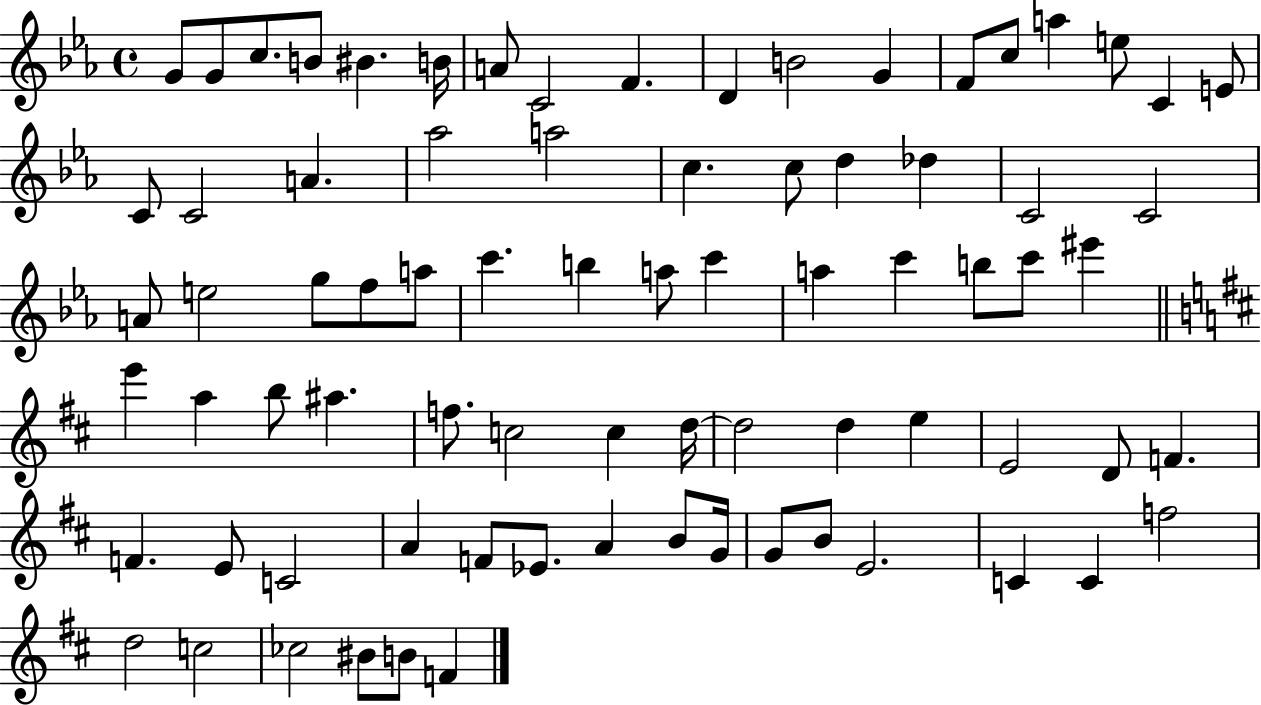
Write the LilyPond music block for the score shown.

{
  \clef treble
  \time 4/4
  \defaultTimeSignature
  \key ees \major
  g'8 g'8 c''8. b'8 bis'4. b'16 | a'8 c'2 f'4. | d'4 b'2 g'4 | f'8 c''8 a''4 e''8 c'4 e'8 | \break c'8 c'2 a'4. | aes''2 a''2 | c''4. c''8 d''4 des''4 | c'2 c'2 | \break a'8 e''2 g''8 f''8 a''8 | c'''4. b''4 a''8 c'''4 | a''4 c'''4 b''8 c'''8 eis'''4 | \bar "||" \break \key d \major e'''4 a''4 b''8 ais''4. | f''8. c''2 c''4 d''16~ | d''2 d''4 e''4 | e'2 d'8 f'4. | \break f'4. e'8 c'2 | a'4 f'8 ees'8. a'4 b'8 g'16 | g'8 b'8 e'2. | c'4 c'4 f''2 | \break d''2 c''2 | ces''2 bis'8 b'8 f'4 | \bar "|."
}